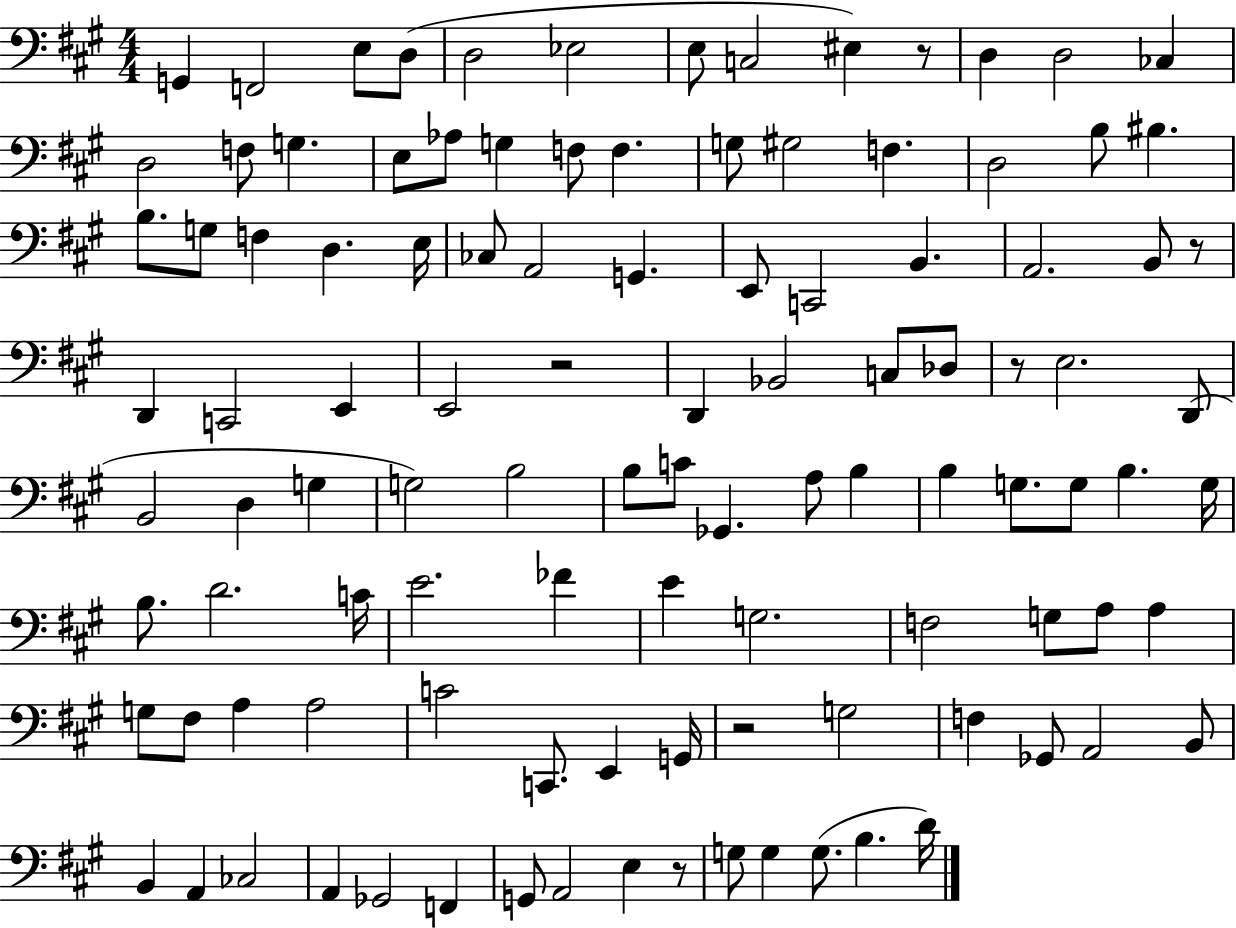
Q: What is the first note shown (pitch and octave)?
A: G2